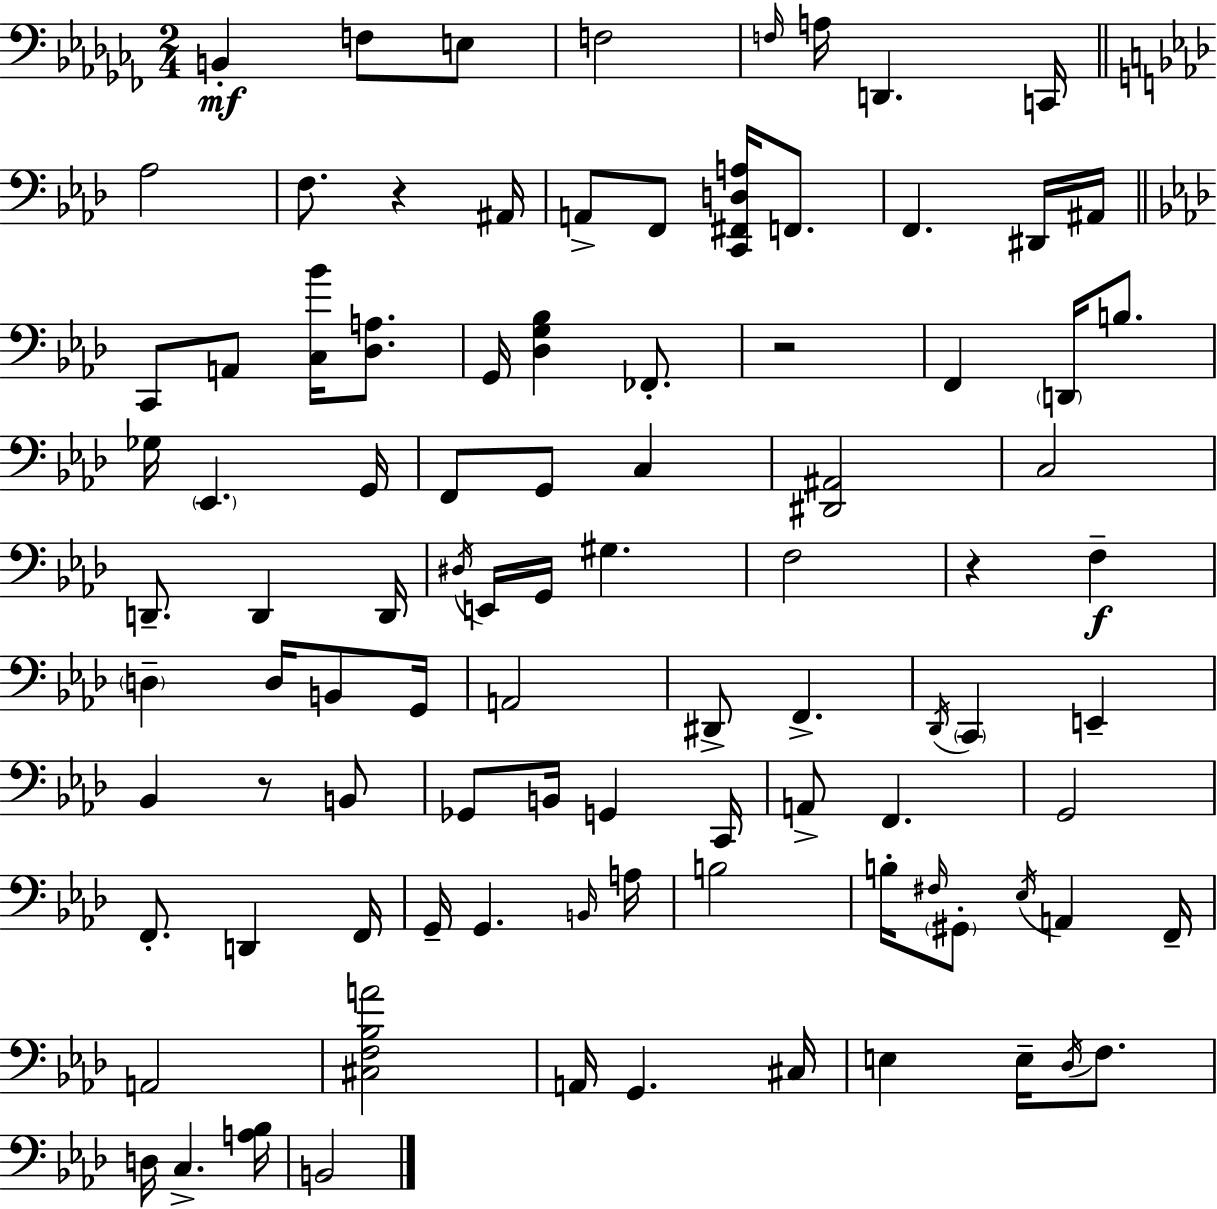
X:1
T:
M:2/4
L:1/8
K:Abm clef=bass
!mf!.=B,,2 =F, =E, | =F,4 | {=F,/2} =A,/2 =D,,3 =C,,/2 ||
K:Fm clef=bass
A,4 | F,3/2 z2 ^A,,/2 | !accent!=A,, F,, [C,,^F,,=D,=A,]/2 =F,,3/2 | F,,3 ^D,,/2 ^A,,/2 ||
K:Ab clef=bass
C,, =A,, [C,B]/2 [D,=A,]3/2 | G,,/2 [D,G,B,]2 ._F,,3/2 | z4 | F,,2 =D,,/2 =B,3/2 |
_G,/2 E,,3 =G,,/2 | F,, G,, C,2 | [^D,,^A,,]4 | C,4 |
!tenuto!=D,,3/2 =D,,2 =D,,/2 | {/^D,/2} =E,,/2 G,,/2 ^G,3 | F,4 | z2 !f!!tenuto!F,2 |
!tenuto!=D,2 =D,/2 =B,, G,,/2 | =A,,4 | !accent!^D,, !accent!F,,3 | {/D,,/2} C,,2 !tenuto!=E,,2 |
B,,2 z =B,, | _G,, =B,,/2 =G,,2 C,,/2 | !accent!=A,, F,,3 | G,,4 |
.F,,3/2 =D,,2 F,,/2 | !tenuto!G,,/2 G,,3 {=B,,/2} =A,/2 | =B,4 | .=B,/2 {^F,/2} .^G,, {/E,/2} =A,,2 !tenuto!=F,,/2 |
=A,,4 | [^C,F,B,=A]4 | =A,,/2 G,,3 ^C,/2 | =E,2 !tenuto!=E,/2 {/D,/2} F,3/2 |
=D,/2 !accent!C,3 [=A,B,]/2 | =B,,4 |]